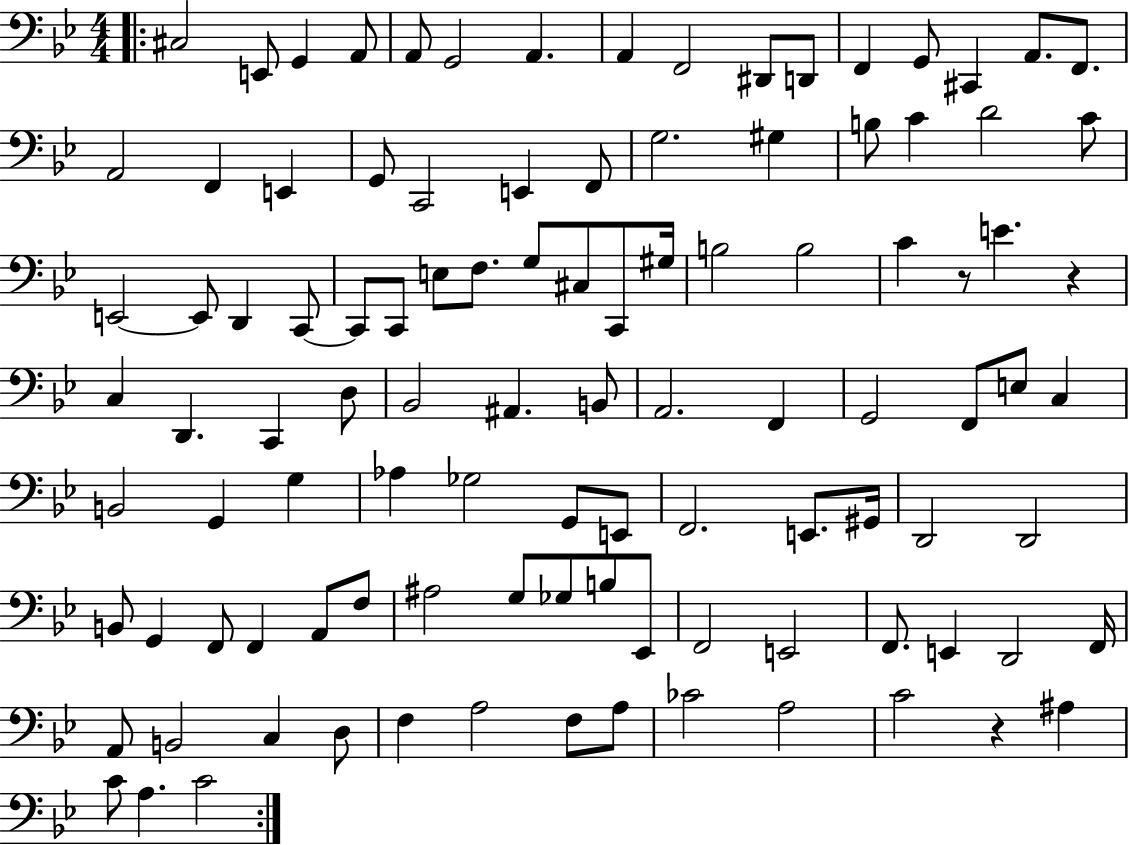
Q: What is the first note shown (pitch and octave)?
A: C#3